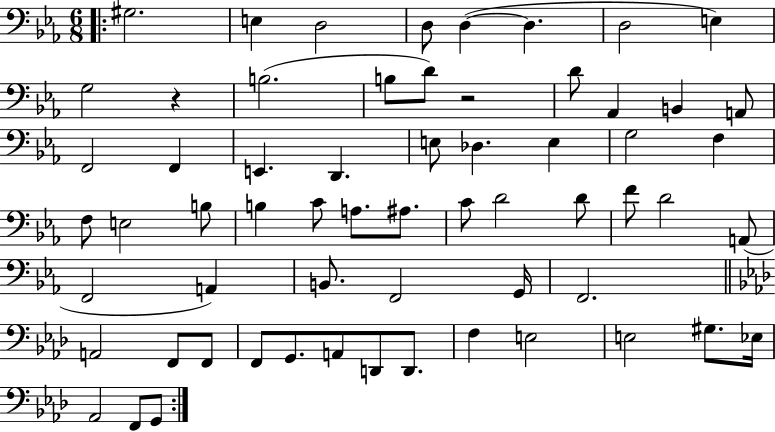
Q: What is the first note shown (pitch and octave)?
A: G#3